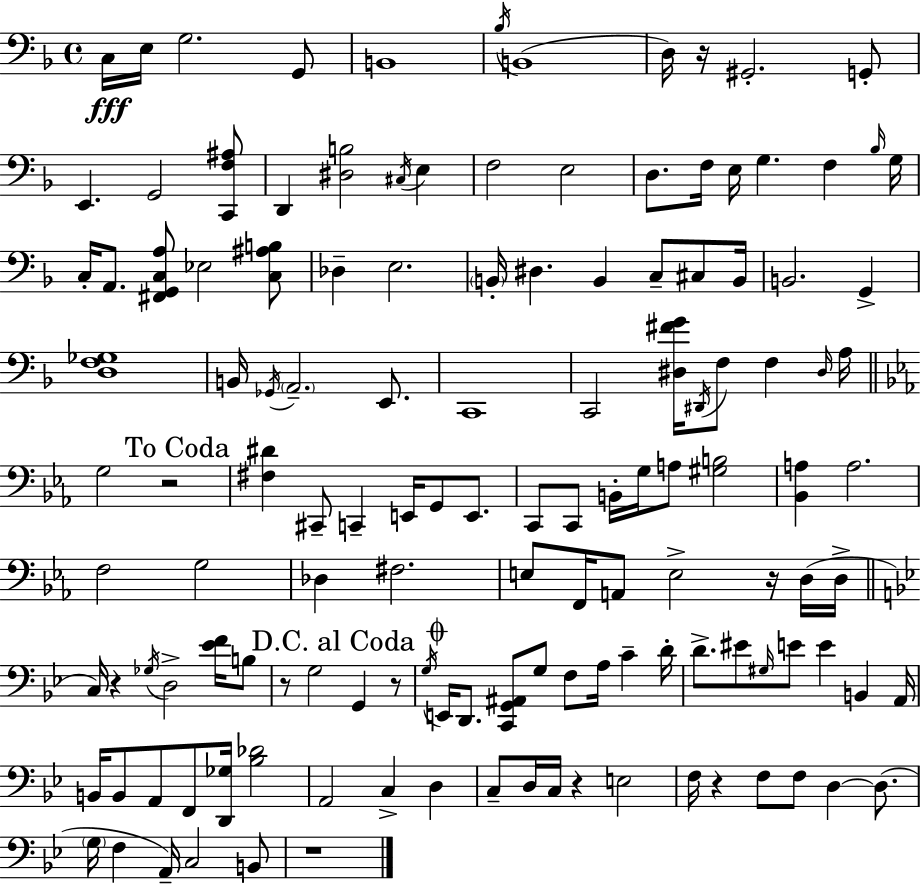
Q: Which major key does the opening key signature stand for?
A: F major